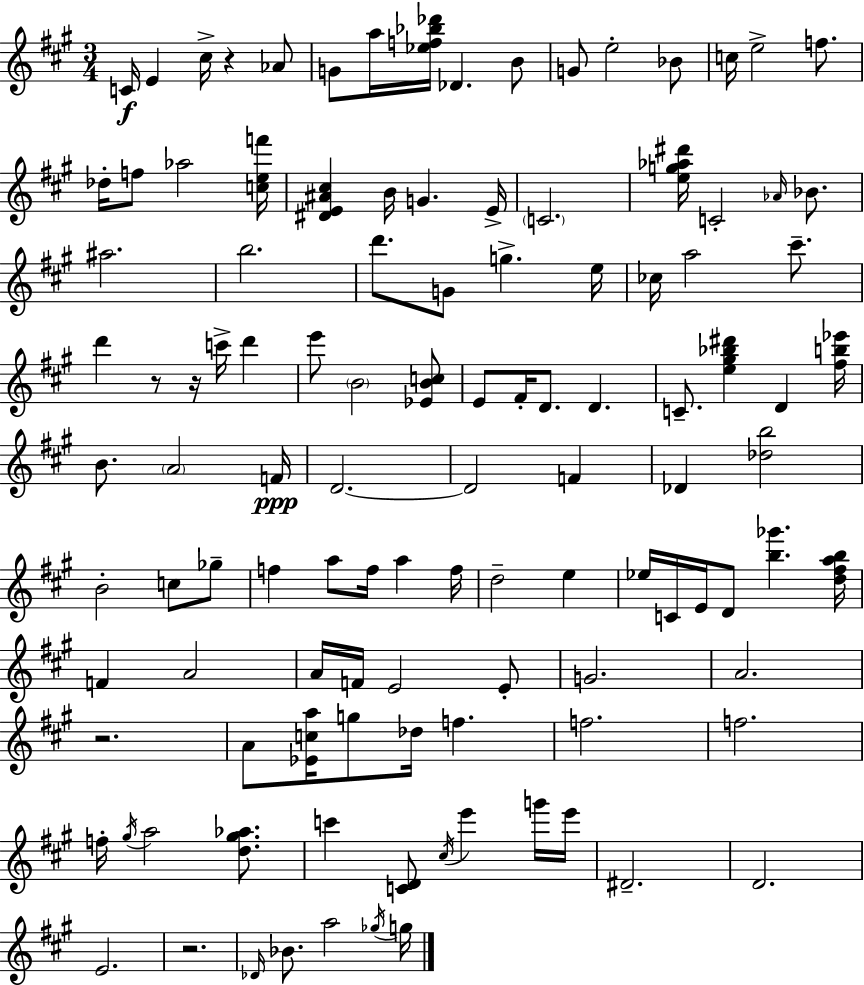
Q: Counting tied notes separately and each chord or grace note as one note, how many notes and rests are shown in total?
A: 113